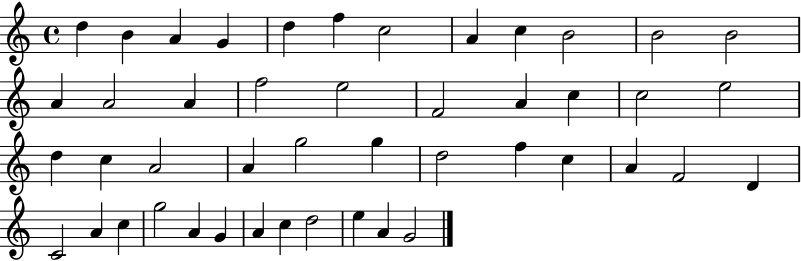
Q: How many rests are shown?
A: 0